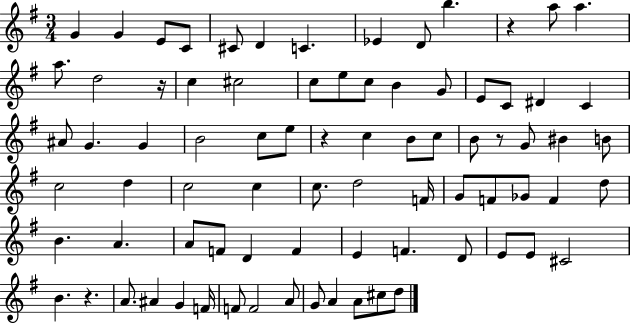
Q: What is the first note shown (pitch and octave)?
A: G4